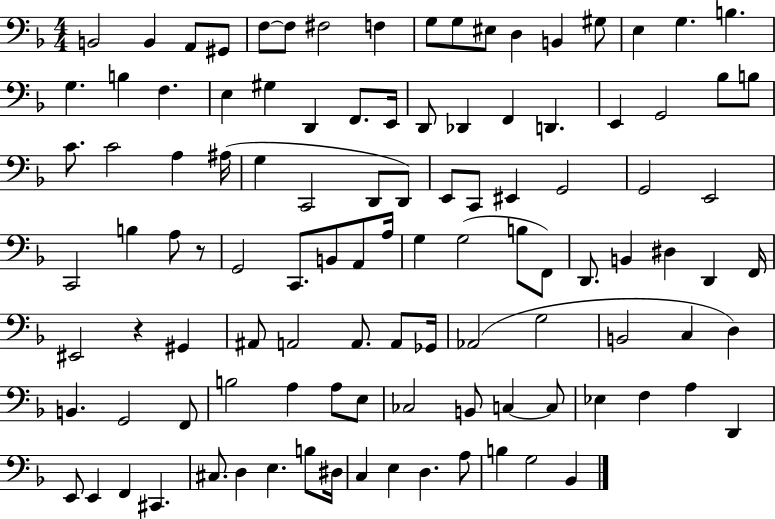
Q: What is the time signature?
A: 4/4